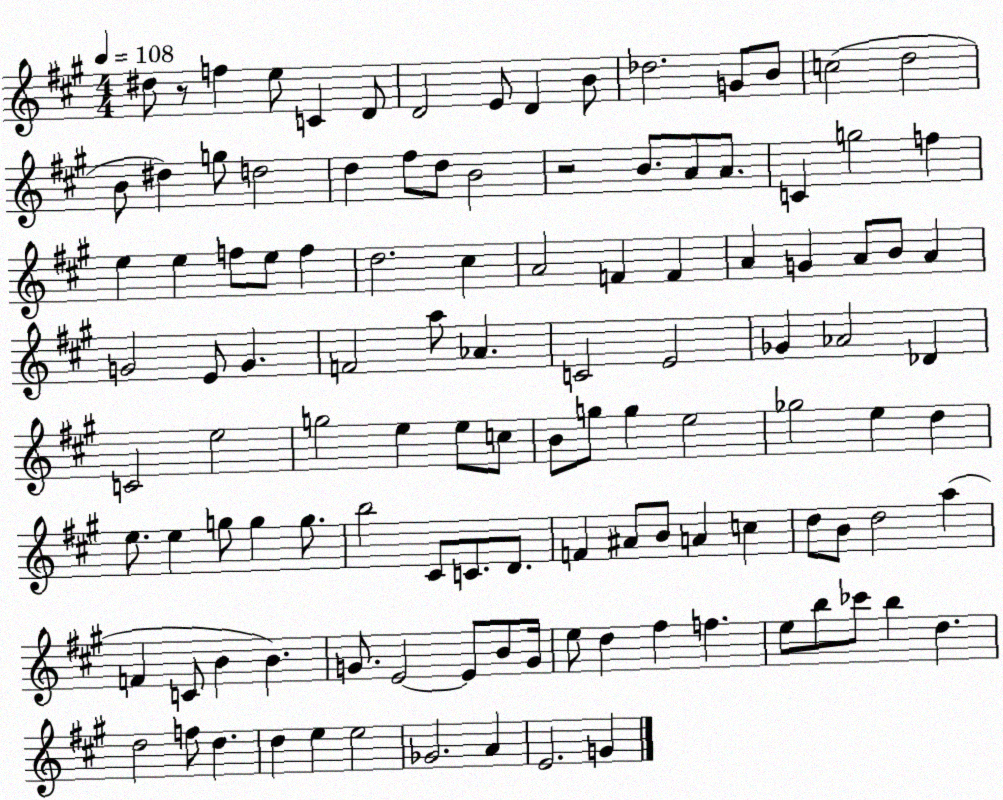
X:1
T:
M:4/4
L:1/8
Q:1/4=108
K:A
^d z =f2 e =C2 =D | D4 E D2 B | _d6 =G B | (=c4 d4 |
B ^d2) =g =d4 | d2 f d B4 | z4 B3/2 A A3/2 | =C2 =g4 =f2 |
e2 e2 =f e =f2 | d6 c2 | A4 =F2 =F2 | A2 =G2 A B A2 |
=G4 E =G3 | =F4 a _A3 | =C4 E4 | _G2 _A4 _D2 |
=C4 e4 | =g4 e2 e =c | B =g =g2 e4 | _g4 e2 d2 |
e3/2 e2 =g =g2 =g3/2 | b4 C =C3/2 D3/2 | =F2 ^A B =A2 =c2 | d B d4 (a2 |
=F2 =C B2 B3) | =G3/2 E4- E B =G/2 | e d2 f2 =f3 | e b _c' b2 d3 |
d4 =f d3 | d2 e2 e4 | _G6 A2 | E6 =G2 |]